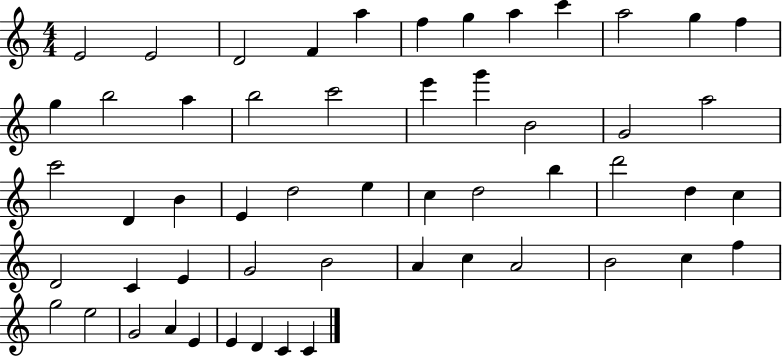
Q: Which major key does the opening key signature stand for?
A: C major